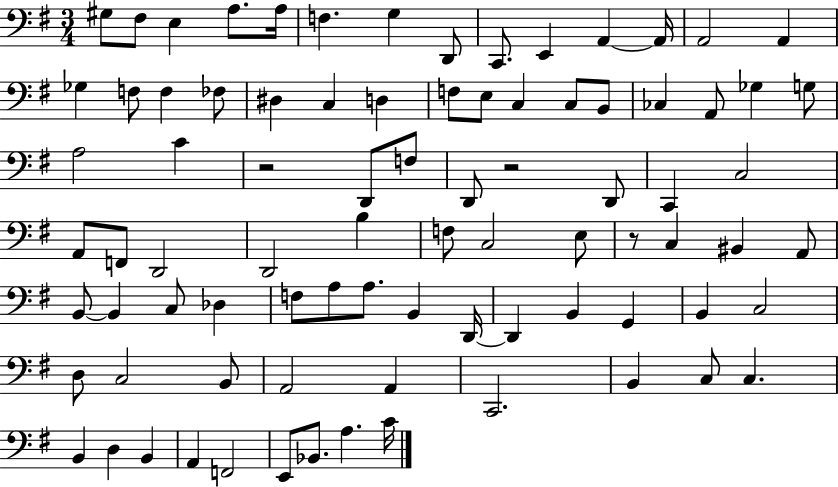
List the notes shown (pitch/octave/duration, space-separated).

G#3/e F#3/e E3/q A3/e. A3/s F3/q. G3/q D2/e C2/e. E2/q A2/q A2/s A2/h A2/q Gb3/q F3/e F3/q Fb3/e D#3/q C3/q D3/q F3/e E3/e C3/q C3/e B2/e Cb3/q A2/e Gb3/q G3/e A3/h C4/q R/h D2/e F3/e D2/e R/h D2/e C2/q C3/h A2/e F2/e D2/h D2/h B3/q F3/e C3/h E3/e R/e C3/q B#2/q A2/e B2/e B2/q C3/e Db3/q F3/e A3/e A3/e. B2/q D2/s D2/q B2/q G2/q B2/q C3/h D3/e C3/h B2/e A2/h A2/q C2/h. B2/q C3/e C3/q. B2/q D3/q B2/q A2/q F2/h E2/e Bb2/e. A3/q. C4/s